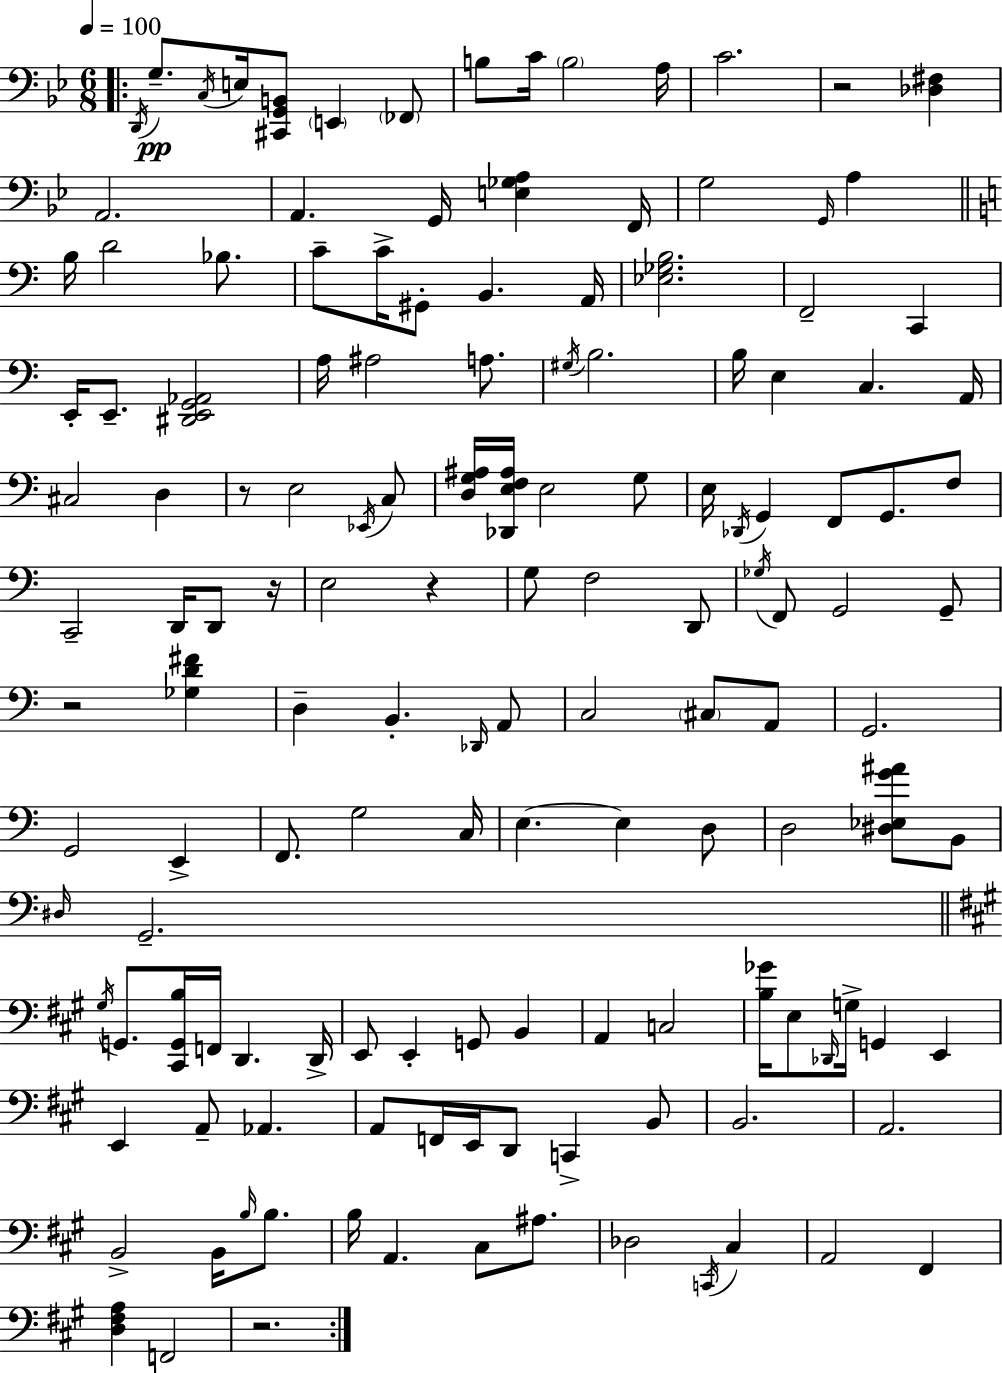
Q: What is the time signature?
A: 6/8